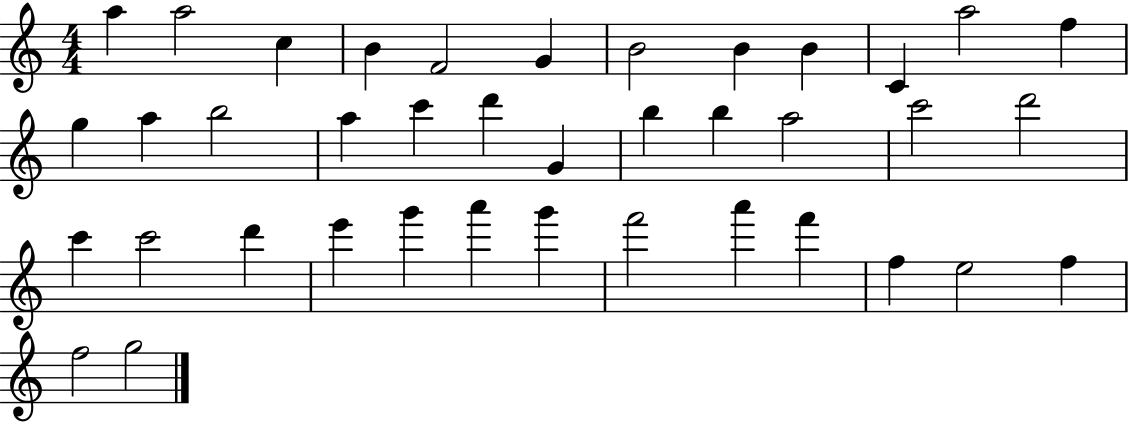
A5/q A5/h C5/q B4/q F4/h G4/q B4/h B4/q B4/q C4/q A5/h F5/q G5/q A5/q B5/h A5/q C6/q D6/q G4/q B5/q B5/q A5/h C6/h D6/h C6/q C6/h D6/q E6/q G6/q A6/q G6/q F6/h A6/q F6/q F5/q E5/h F5/q F5/h G5/h